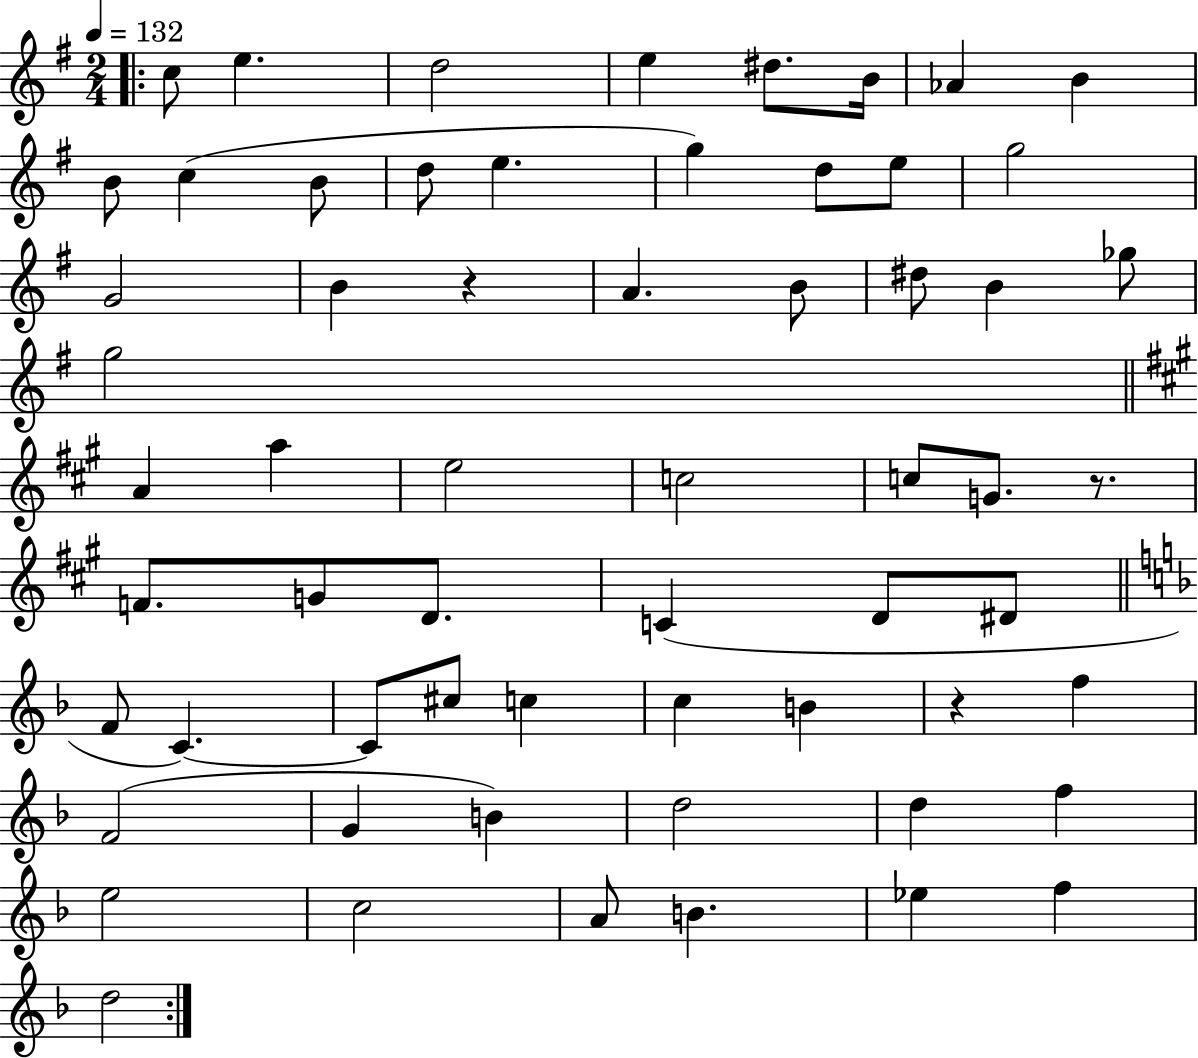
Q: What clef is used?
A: treble